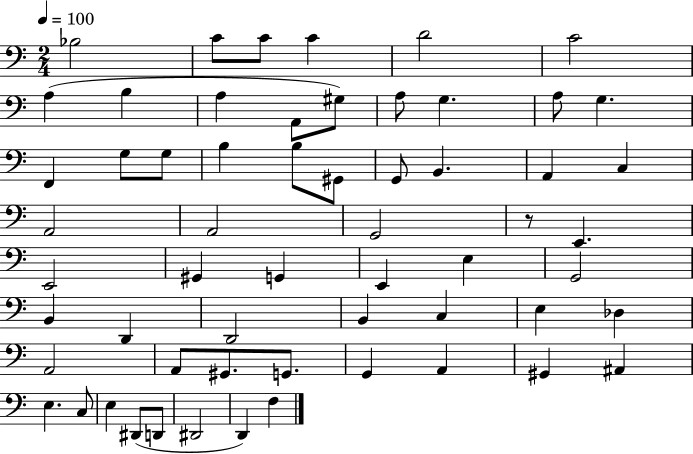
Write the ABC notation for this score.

X:1
T:
M:2/4
L:1/8
Q:1/4=100
K:C clef=bass
_B,4 | C C C2 | D4 | C4 |
(A,2 B,2 | A,2 A,, ^G,) | A, G,3 | A, G,3 |
F,,2 G, G, | B,2 B, ^G,, | G,, B,,3 | A,,2 C,2 |
A,,4 | A,,4 | G,,4 | z E,,3 |
E,,4 | ^G,,2 =G,,2 | E,,2 E,2 | G,,4 |
B,,2 D,,2 | D,,4 | B,,2 C,2 | E,2 _D,2 |
A,,4 | A,, ^G,,3/2 =G,,3/2 | G,,2 A,,2 | ^G,,2 ^A,,2 |
E,3 C, | E,2 (^D,, =D,, | ^D,,4 | D,,2) F,2 |]